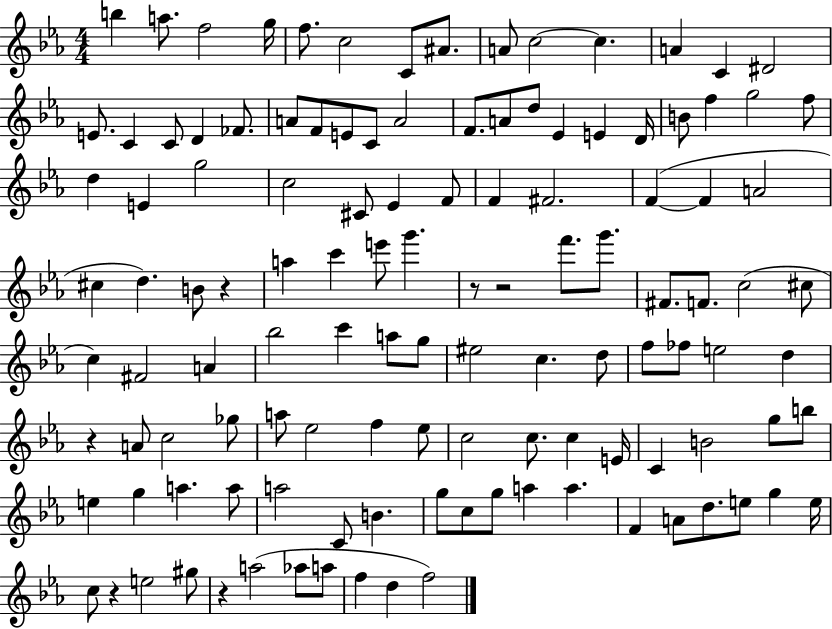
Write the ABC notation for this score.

X:1
T:
M:4/4
L:1/8
K:Eb
=b2 =a3/2 f4 g/2 | f3/2 c4 C ^A3/2 | =A c4- c3 | =A2 C2 ^D4 |
=E3/2 C2 C D2 _F3/2 | =A F =E C =A4 | F3/2 =A d E2 =E2 D/2 | =B f2 g4 f |
d2 =E2 g4 | c4 ^C E2 F | F2 ^F6 | (F2- F2 =A4 |
^c2 d3) =B z2 | =a2 c'2 =e' g'3 | z z4 f'3/2 g'3/2 | ^F3/2 =F3/2 (c4 ^c |
c2) ^F4 =A2 | b4 c'2 =a g | ^e4 c3 d | f _f =e4 d2 |
z2 =A c4 _g | =a e4 f2 e | c4 c3/2 c2 =E/2 | C2 =B4 g =b |
=e2 g2 =a3 =a | =a4 C =B3 | g c g =a2 =a3 | F2 =A d3/2 =e g2 =e/2 |
c z2 =e4 ^g | z2 (=a4 _a =a | f2 d2 f4) |]